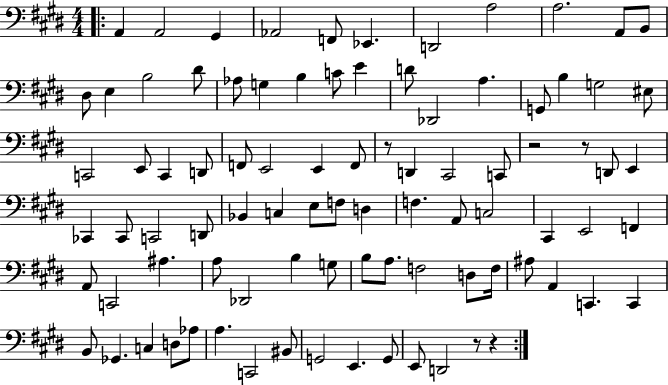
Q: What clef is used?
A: bass